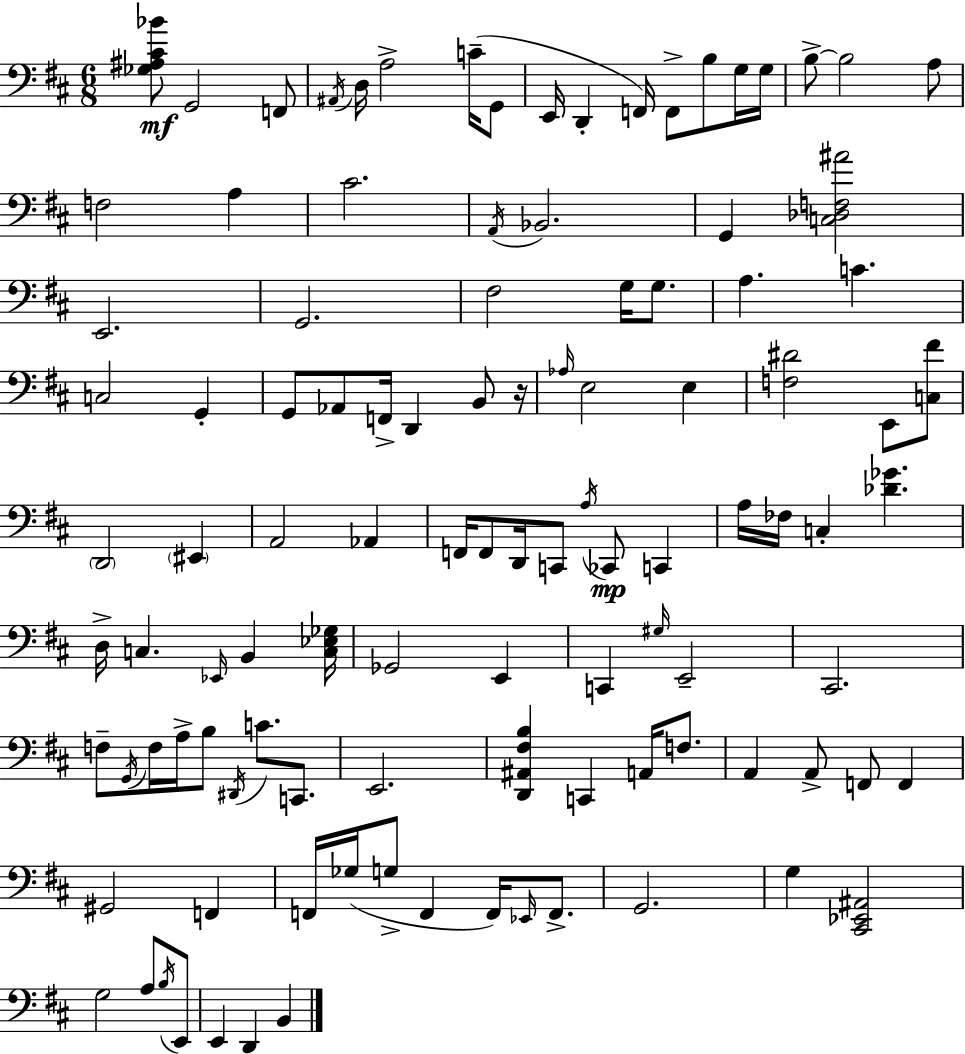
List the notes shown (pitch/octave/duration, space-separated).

[Gb3,A#3,C#4,Bb4]/e G2/h F2/e {A#2/s} D3/s A3/h C4/s G2/e E2/s D2/q F2/s F2/e B3/e G3/s G3/s B3/e B3/h A3/e F3/h A3/q C#4/h. {A2/s} Bb2/h. G2/q [C3,Db3,F3,A#4]/h E2/h. G2/h. F#3/h G3/s G3/e. A3/q. C4/q. C3/h G2/q G2/e Ab2/e F2/s D2/q B2/e R/s {Ab3/s} E3/h E3/q [F3,D#4]/h E2/e [C3,F#4]/e D2/h E#2/q A2/h Ab2/q F2/s F2/e D2/s C2/e {A3/s} Cb2/e C2/q A3/s Fb3/s C3/q [Db4,Gb4]/q. D3/s C3/q. {Eb2/s} B2/q [C3,Eb3,Gb3]/s Gb2/h E2/q C2/q {G#3/s} E2/h C#2/h. F3/e {G2/s} F3/s A3/s B3/e {D#2/s} C4/e. C2/e. E2/h. [D2,A#2,F#3,B3]/q C2/q A2/s F3/e. A2/q A2/e F2/e F2/q G#2/h F2/q F2/s Gb3/s G3/e F2/q F2/s {Eb2/s} F2/e. G2/h. G3/q [C#2,Eb2,A#2]/h G3/h A3/e {B3/s} E2/e E2/q D2/q B2/q